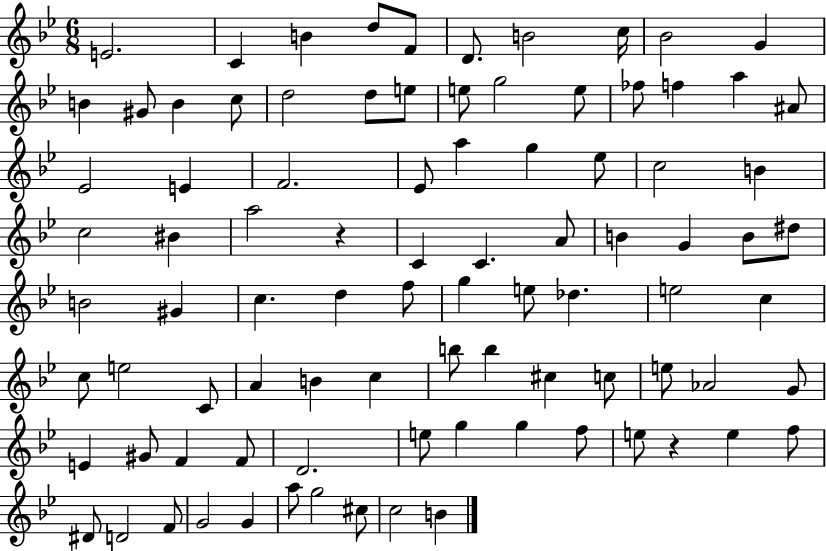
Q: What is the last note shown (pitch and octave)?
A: B4